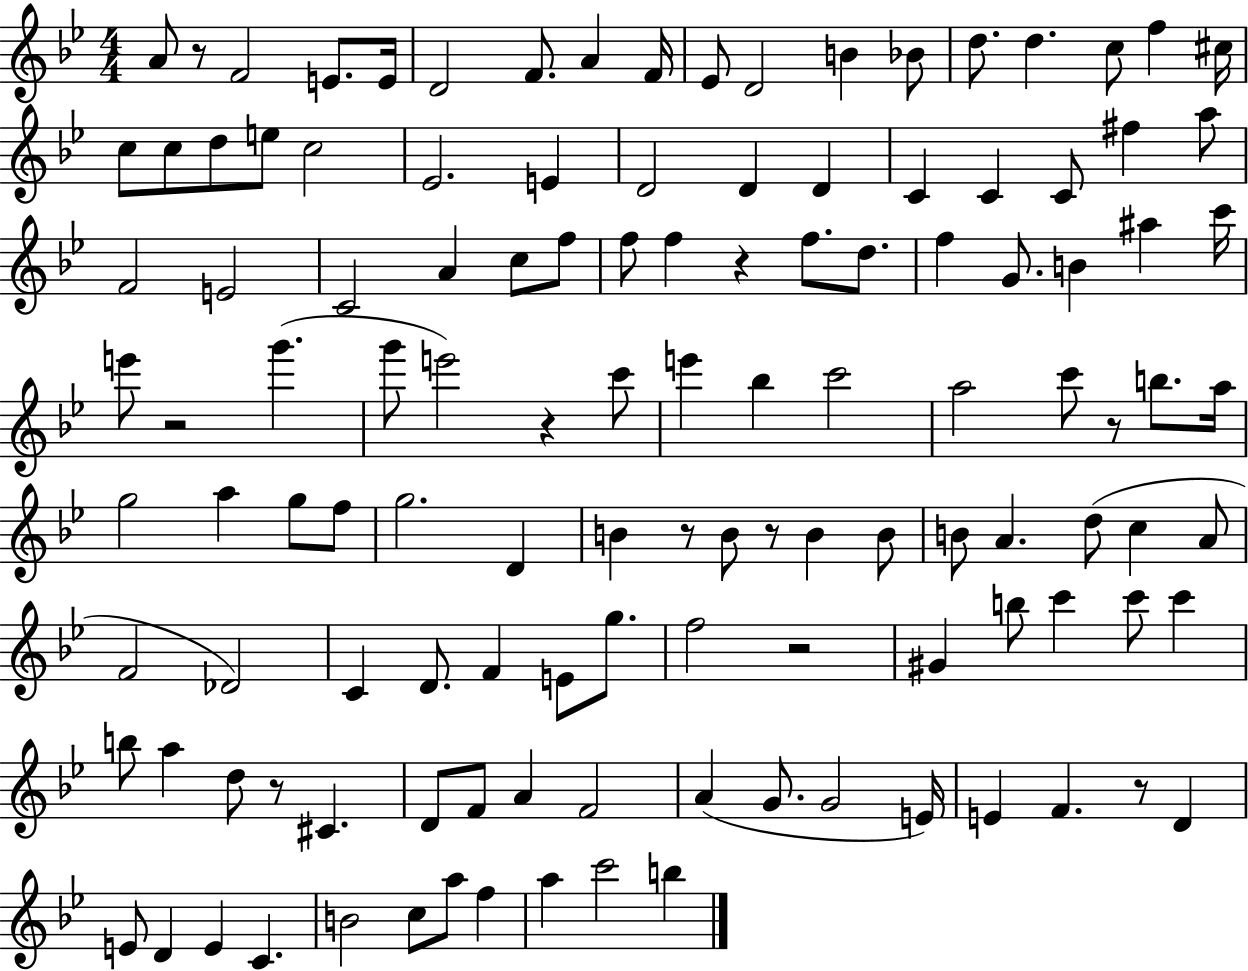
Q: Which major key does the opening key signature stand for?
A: Bb major